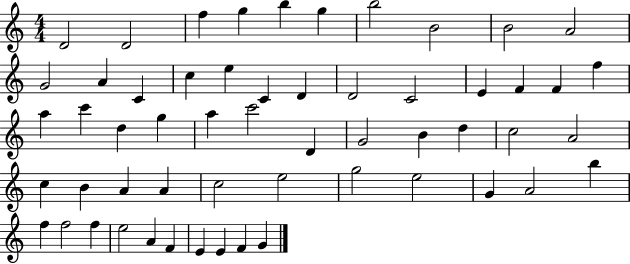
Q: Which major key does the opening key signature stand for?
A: C major